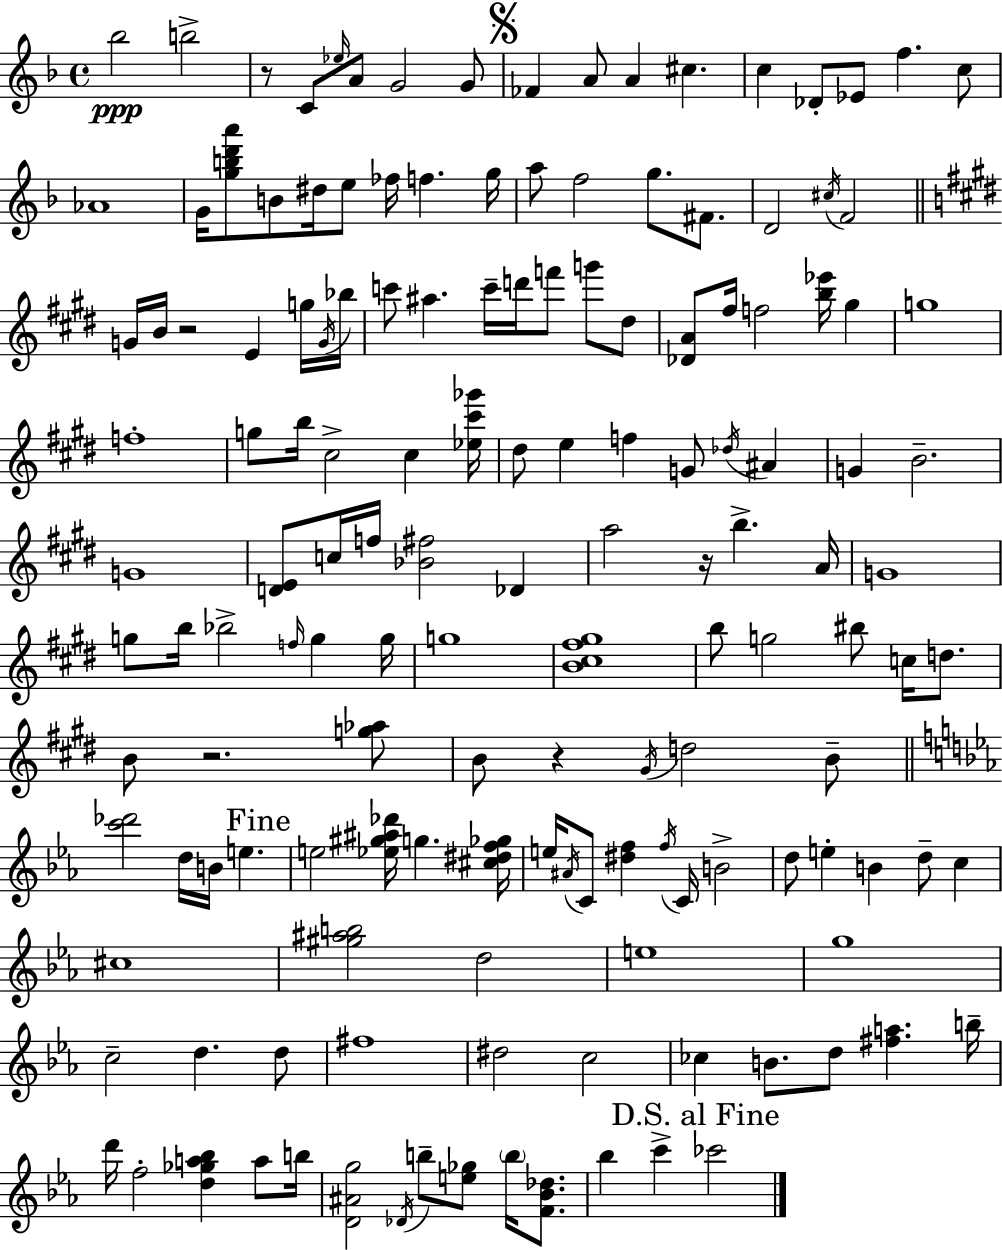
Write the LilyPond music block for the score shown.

{
  \clef treble
  \time 4/4
  \defaultTimeSignature
  \key f \major
  bes''2\ppp b''2-> | r8 c'8 \grace { ees''16 } a'8 g'2 g'8 | \mark \markup { \musicglyph "scripts.segno" } fes'4 a'8 a'4 cis''4. | c''4 des'8-. ees'8 f''4. c''8 | \break aes'1 | g'16 <g'' b'' d''' a'''>8 b'8 dis''16 e''8 fes''16 f''4. g''16 | a''8 f''2 g''8. fis'8. | d'2 \acciaccatura { cis''16 } f'2 | \break \bar "||" \break \key e \major g'16 b'16 r2 e'4 g''16 \acciaccatura { g'16 } bes''16 | c'''8 ais''4. c'''16-- d'''16 f'''8 g'''8 dis''8 | <des' a'>8 fis''16 f''2 <b'' ees'''>16 gis''4 | g''1 | \break f''1-. | g''8 b''16 cis''2-> cis''4 <ees'' cis''' ges'''>16 | dis''8 e''4 f''4 g'8 \acciaccatura { des''16 } ais'4 | g'4 b'2.-- | \break g'1 | <d' e'>8 c''16 f''16 <bes' fis''>2 des'4 | a''2 r16 b''4.-> a'16 | g'1 | \break g''8 b''16 bes''2-> \grace { f''16 } g''4 g''16 | g''1 | <b' cis'' fis'' gis''>1 | b''8 g''2 bis''8 c''16 d''8. | \break b'8 r2. <g'' aes''>8 | b'8 r4 \acciaccatura { gis'16 } d''2 b'8-- | \bar "||" \break \key ees \major <c''' des'''>2 d''16 b'16 e''4. | \once \override Score.RehearsalMark.break-visibility = #begin-of-line-invisible \once \override Score.RehearsalMark.self-alignment-X = #RIGHT \mark "Fine" e''2 <ees'' gis'' ais'' des'''>16 g''4. <cis'' dis'' f'' ges''>16 | e''16 \acciaccatura { ais'16 } c'8 <dis'' f''>4 \acciaccatura { f''16 } c'16 b'2-> | d''8 e''4-. b'4 d''8-- c''4 | \break cis''1 | <gis'' ais'' b''>2 d''2 | e''1 | g''1 | \break c''2-- d''4. d''8 | fis''1 | dis''2 c''2 | ces''4 b'8. d''8 <fis'' a''>4. b''16-- | \break d'''16 f''2-. <d'' ges'' a'' bes''>4 a''8 b''16 | <d' ais' g''>2 \acciaccatura { des'16 } b''8-- <e'' ges''>8 \parenthesize b''16 <f' bes' des''>8. | bes''4 c'''4-> ces'''2 | \once \override Score.RehearsalMark.break-visibility = #begin-of-line-invisible \once \override Score.RehearsalMark.self-alignment-X = #RIGHT \mark "D.S. al Fine" \bar "|."
}